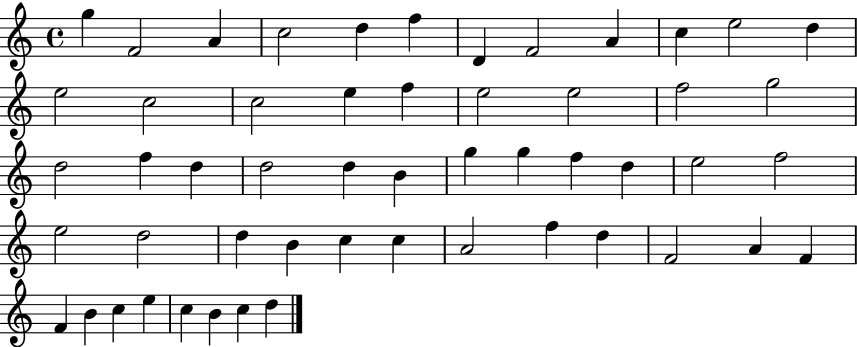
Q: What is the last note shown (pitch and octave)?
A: D5